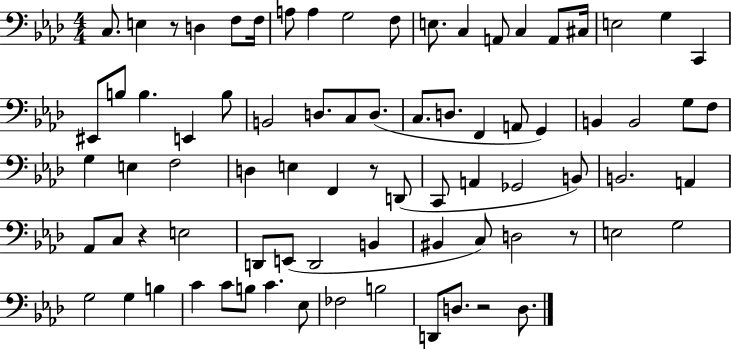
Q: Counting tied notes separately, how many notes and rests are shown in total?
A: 79